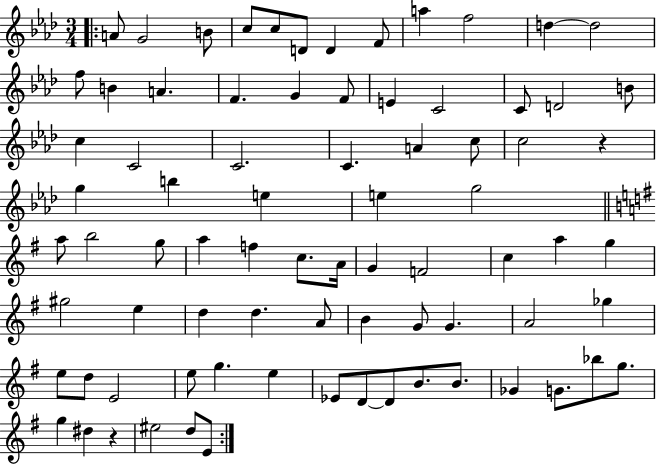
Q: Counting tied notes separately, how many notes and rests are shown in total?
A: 79